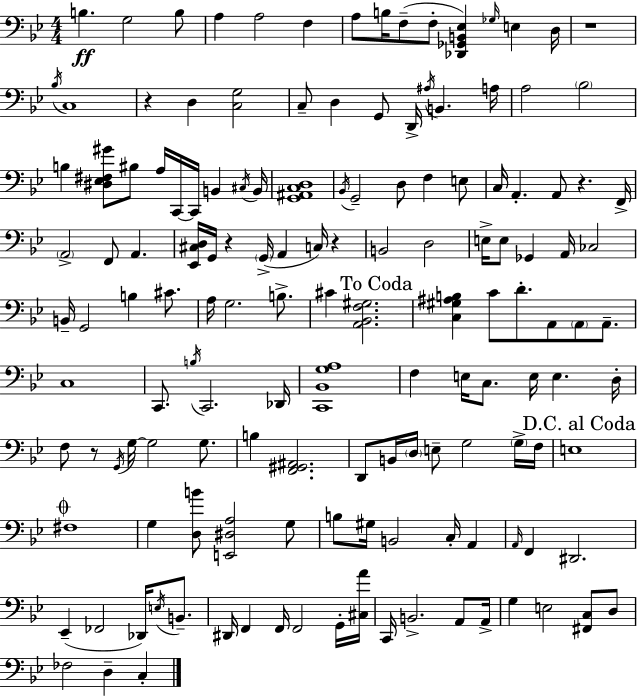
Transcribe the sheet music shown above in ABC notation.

X:1
T:
M:4/4
L:1/8
K:Bb clef=bass
!ff!=B,3 G,4 =B, | A,2 A,4 F,2 | A, =B,/2 (!tenuto!F, .F, [_D,,_G,,=B,,E,]2) {_G,/2} =E,2 =D,/2 | z8 |
{/B,/2} C,8 | z2 D,2 [C,G,]4 | !tenuto!C, D,2 G,, !accent!D,,/2 {/^A,/2} =B,,3 =A,/2 | A,4 B,4 |
=B,2 [^D,E,^F,^G] ^B, A,/2 C,,/2- C,,/2 =B,,2 {/^C,/2} =B,,/2 | [G,,^A,,C,D,]8 | {/B,,/2} !tenuto!G,,4 D, F,2 =E, | C,/2 .A,,3 A,, z3 !accent!F,,/2 |
!accent!A,,4 F,, A,,3 | [E,,^C,D,]/2 G,,/2 z2 (!accent!G,,/2 A,,2 =C,/2) z2 | =B,,4 D,4 | !accent!=E,/2 =E, _G,,2 A,,/2 _C,4 |
!tenuto!=B,,/2 G,,4 =B,2 ^C3/2 | A,/2 G,6 !accent!=B,3/2 | ^C2 [A,,B,,F,^G,]6 "^To Coda"| [C,^G,^A,=B,]2 C .D3/2 =A,, =A,, !tenuto!=A,,3/2 |
C,8 | C,,3/2 {/=B,/2} C,,6 _D,,/2 | [C,,B,,G,A,]8 | F,2 =E,/2 C,3/2 =E,/2 =E,3 .D,/2 |
F, z {/G,,/2} G,/2- G,4 G,3/2 | =B,2 [F,,^G,,^A,,]6 | D,, =B,,/2 D,/2 !tenuto!=E, G,4 !accent!G,/2 F,/2 | =E,8 "^D.C. al Coda"|
!coda!^F,8 | G,2 [D,=B] [=E,,^D,A,]4 G, | =B, ^G,/2 =B,,4 .C,/2 A,,2 | {A,,/2} F,,2 ^D,,6 |
(!tenuto!E,,2 _F,,4 _D,,/2) {/=E,/2} !tenuto!=B,,3/2 | ^D,,/2 F,,2 F,,/2 F,,4 .G,,/2 [^C,A]/2 | C,,/2 !accent!=B,,6 A,, !accent!A,,/2 | G,2 =E,4 [^F,,C,] D, |
_F,4 !tenuto!D,2 .C,2 |]